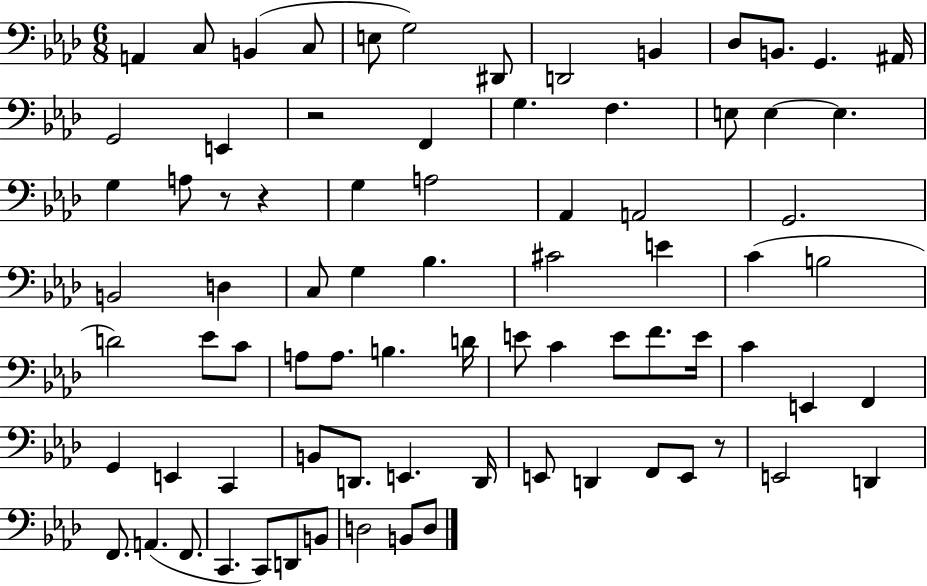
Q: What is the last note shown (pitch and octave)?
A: D3